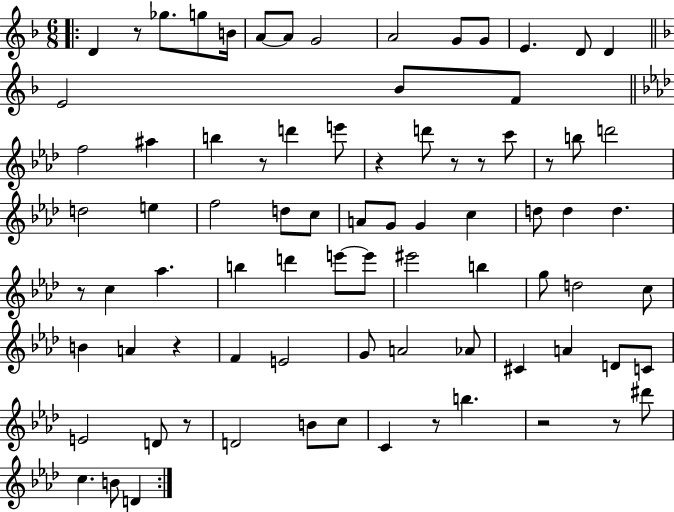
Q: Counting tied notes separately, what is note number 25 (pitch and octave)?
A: D6